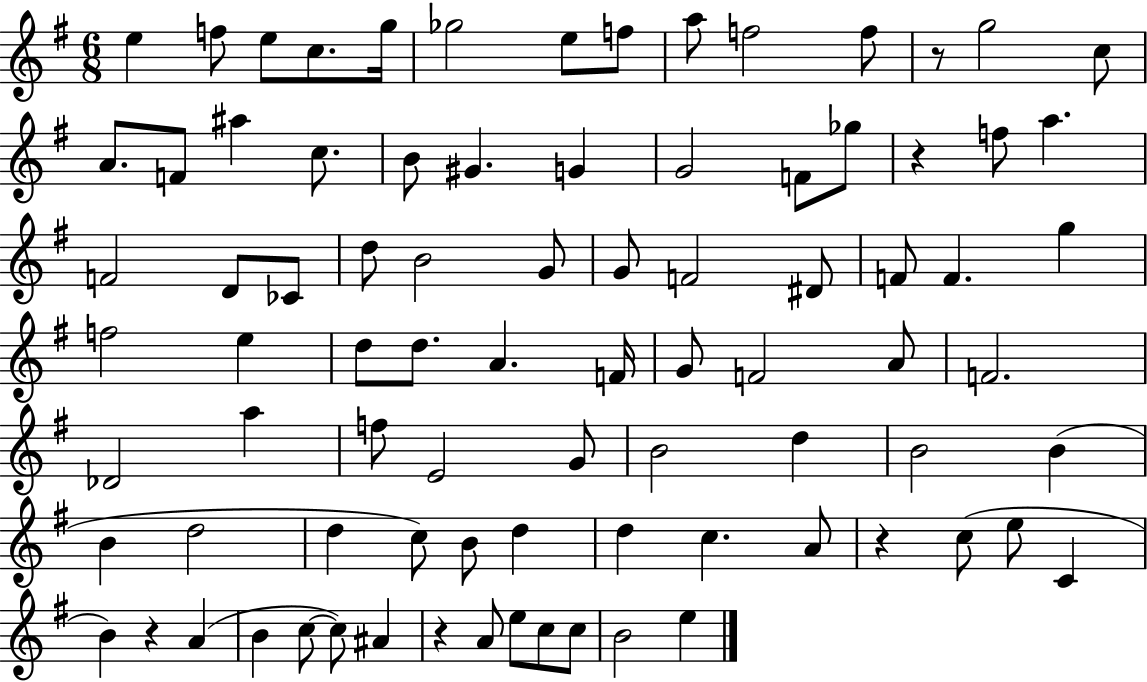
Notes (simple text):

E5/q F5/e E5/e C5/e. G5/s Gb5/h E5/e F5/e A5/e F5/h F5/e R/e G5/h C5/e A4/e. F4/e A#5/q C5/e. B4/e G#4/q. G4/q G4/h F4/e Gb5/e R/q F5/e A5/q. F4/h D4/e Cb4/e D5/e B4/h G4/e G4/e F4/h D#4/e F4/e F4/q. G5/q F5/h E5/q D5/e D5/e. A4/q. F4/s G4/e F4/h A4/e F4/h. Db4/h A5/q F5/e E4/h G4/e B4/h D5/q B4/h B4/q B4/q D5/h D5/q C5/e B4/e D5/q D5/q C5/q. A4/e R/q C5/e E5/e C4/q B4/q R/q A4/q B4/q C5/e C5/e A#4/q R/q A4/e E5/e C5/e C5/e B4/h E5/q